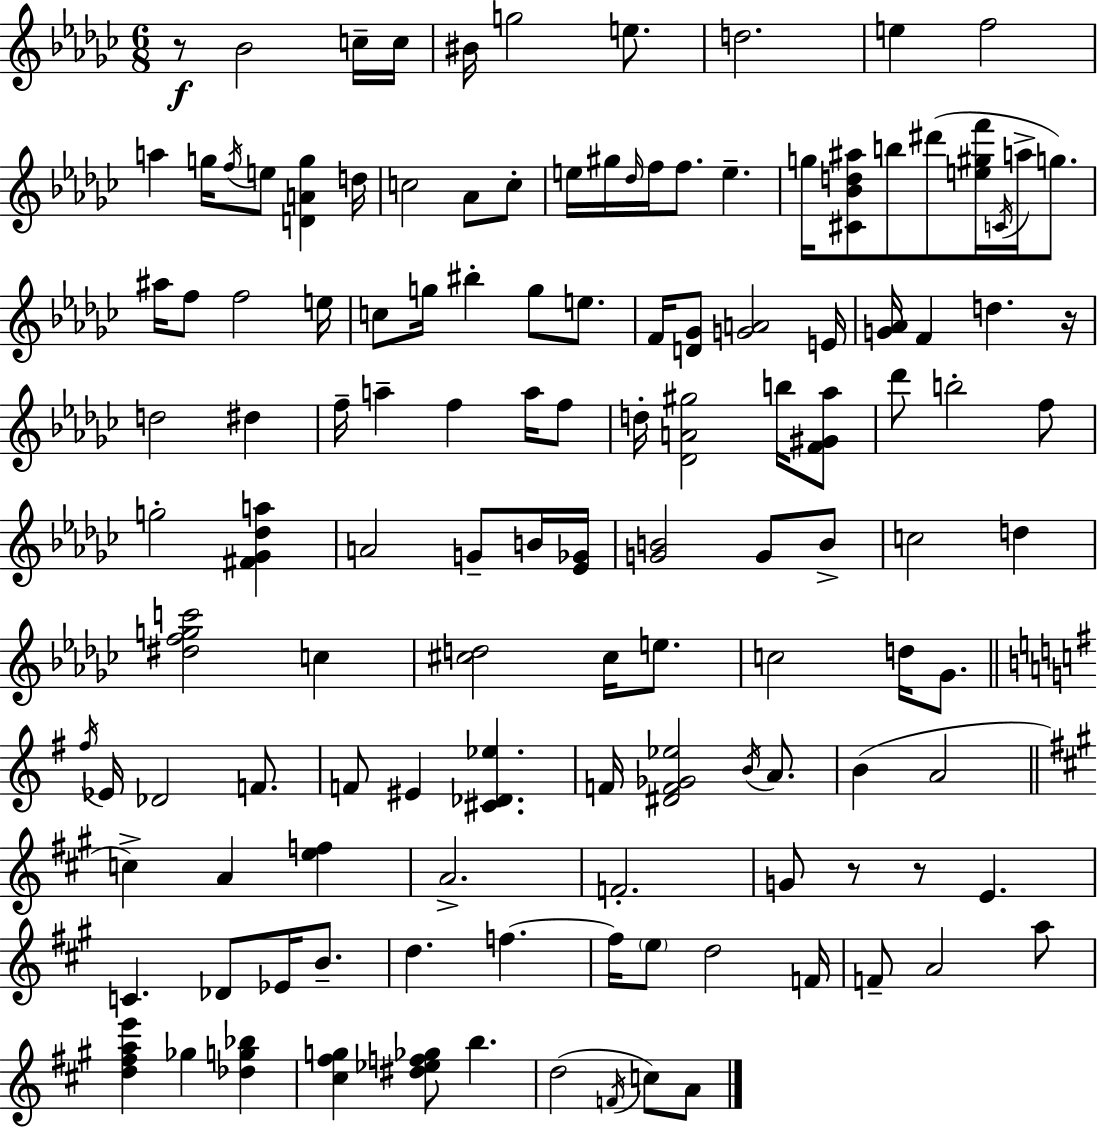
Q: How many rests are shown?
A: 4